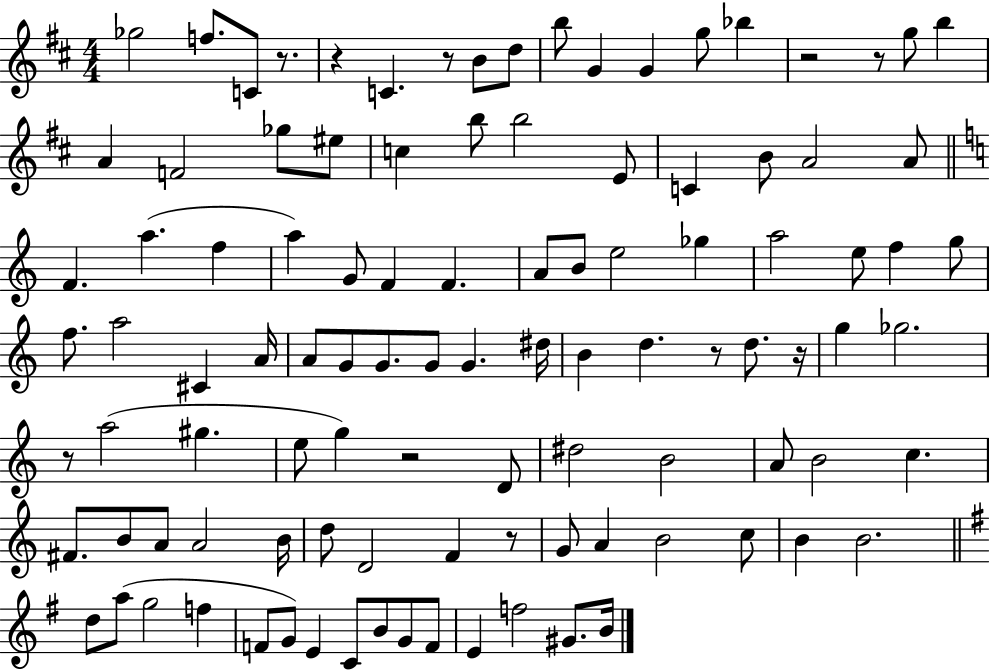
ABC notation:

X:1
T:
M:4/4
L:1/8
K:D
_g4 =f3/2 =C z3/2 | z2 =C3 z B d | b G2 G2 g _b2 | z4 z g b2 |
A2 =F4 _g ^e | =c2 b b4 E | =C2 B A4 A ||
K:Am
F3 (a3 f2 | a2) G F2 F3 | A B e4 _g2 | a4 e f2 g |
f3/2 a4 ^C2 A/2 | A G G3/2 G G3 ^d/2 | B2 d3 z d3/2 z/2 | g2 _g6 |
z (a4 ^g3 | e g2) z4 D | ^d4 B4 | A B4 c3 |
^F3/2 B A A4 B/2 | d D4 F2 z | G A2 B4 c | B2 B6 ||
K:G
d (a g4 =f2 | =F G) E2 C B G =F | E2 =f4 ^G3/2 B/2 |]